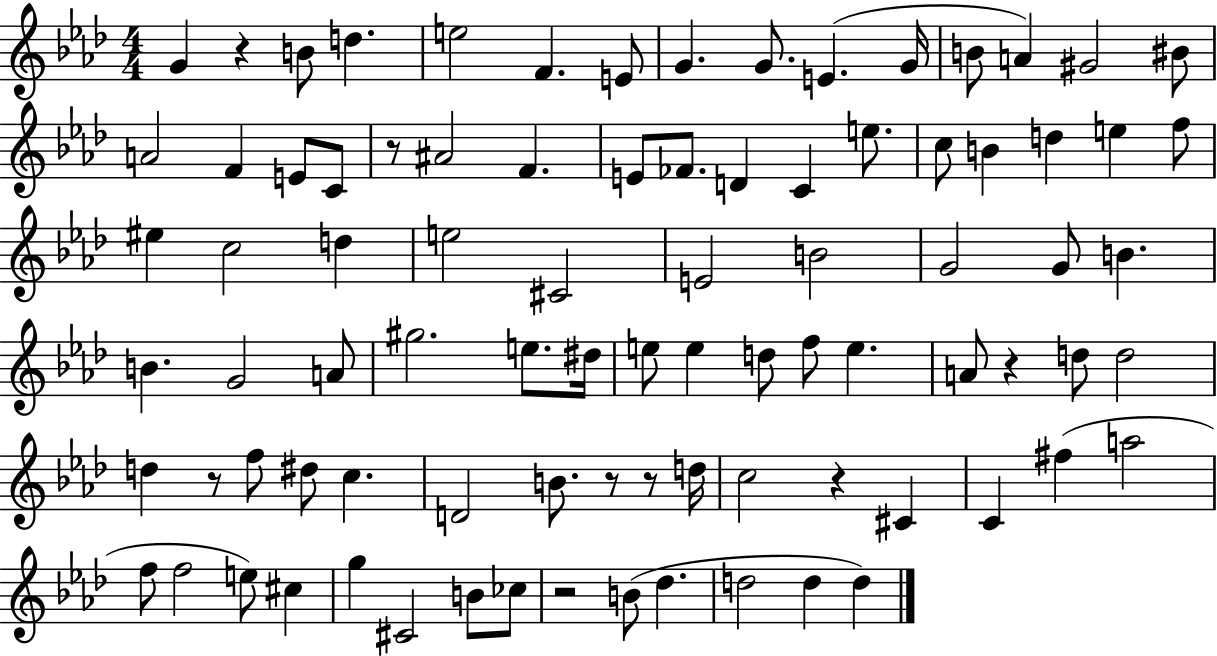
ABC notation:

X:1
T:
M:4/4
L:1/8
K:Ab
G2 z2 =B =d3 | =e4 F3 =E | G3 G3/2 (=E3 G/2 | =B =A2) ^G4 ^B |
=A4 F2 =E C | z ^A4 F3 | =E _F3/2 =D2 C2 =e3/2 | c =B2 =d2 =e2 f |
^e2 c4 =d2 | =e4 ^C4 | =E4 =B4 | G4 G =B3 |
=B3 G4 =A | ^g6 =e3/2 ^d/2 | =e =e2 =d f =e3 | =A z2 =d =d4 |
=d2 z f ^d c3 | =D4 =B3/2 z z =d/2 | c4 z2 ^C2 | C2 (^f2 =a4 |
f f4 =e) ^c2 | g2 ^C4 =B _c | z4 (=B d3 | =d4 =d2 =d2) |]